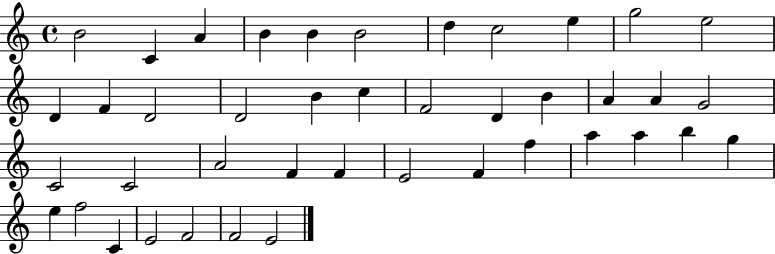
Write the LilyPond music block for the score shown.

{
  \clef treble
  \time 4/4
  \defaultTimeSignature
  \key c \major
  b'2 c'4 a'4 | b'4 b'4 b'2 | d''4 c''2 e''4 | g''2 e''2 | \break d'4 f'4 d'2 | d'2 b'4 c''4 | f'2 d'4 b'4 | a'4 a'4 g'2 | \break c'2 c'2 | a'2 f'4 f'4 | e'2 f'4 f''4 | a''4 a''4 b''4 g''4 | \break e''4 f''2 c'4 | e'2 f'2 | f'2 e'2 | \bar "|."
}